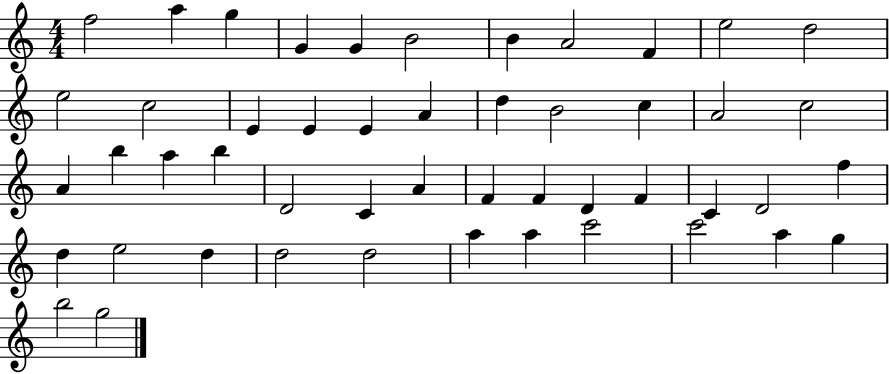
F5/h A5/q G5/q G4/q G4/q B4/h B4/q A4/h F4/q E5/h D5/h E5/h C5/h E4/q E4/q E4/q A4/q D5/q B4/h C5/q A4/h C5/h A4/q B5/q A5/q B5/q D4/h C4/q A4/q F4/q F4/q D4/q F4/q C4/q D4/h F5/q D5/q E5/h D5/q D5/h D5/h A5/q A5/q C6/h C6/h A5/q G5/q B5/h G5/h